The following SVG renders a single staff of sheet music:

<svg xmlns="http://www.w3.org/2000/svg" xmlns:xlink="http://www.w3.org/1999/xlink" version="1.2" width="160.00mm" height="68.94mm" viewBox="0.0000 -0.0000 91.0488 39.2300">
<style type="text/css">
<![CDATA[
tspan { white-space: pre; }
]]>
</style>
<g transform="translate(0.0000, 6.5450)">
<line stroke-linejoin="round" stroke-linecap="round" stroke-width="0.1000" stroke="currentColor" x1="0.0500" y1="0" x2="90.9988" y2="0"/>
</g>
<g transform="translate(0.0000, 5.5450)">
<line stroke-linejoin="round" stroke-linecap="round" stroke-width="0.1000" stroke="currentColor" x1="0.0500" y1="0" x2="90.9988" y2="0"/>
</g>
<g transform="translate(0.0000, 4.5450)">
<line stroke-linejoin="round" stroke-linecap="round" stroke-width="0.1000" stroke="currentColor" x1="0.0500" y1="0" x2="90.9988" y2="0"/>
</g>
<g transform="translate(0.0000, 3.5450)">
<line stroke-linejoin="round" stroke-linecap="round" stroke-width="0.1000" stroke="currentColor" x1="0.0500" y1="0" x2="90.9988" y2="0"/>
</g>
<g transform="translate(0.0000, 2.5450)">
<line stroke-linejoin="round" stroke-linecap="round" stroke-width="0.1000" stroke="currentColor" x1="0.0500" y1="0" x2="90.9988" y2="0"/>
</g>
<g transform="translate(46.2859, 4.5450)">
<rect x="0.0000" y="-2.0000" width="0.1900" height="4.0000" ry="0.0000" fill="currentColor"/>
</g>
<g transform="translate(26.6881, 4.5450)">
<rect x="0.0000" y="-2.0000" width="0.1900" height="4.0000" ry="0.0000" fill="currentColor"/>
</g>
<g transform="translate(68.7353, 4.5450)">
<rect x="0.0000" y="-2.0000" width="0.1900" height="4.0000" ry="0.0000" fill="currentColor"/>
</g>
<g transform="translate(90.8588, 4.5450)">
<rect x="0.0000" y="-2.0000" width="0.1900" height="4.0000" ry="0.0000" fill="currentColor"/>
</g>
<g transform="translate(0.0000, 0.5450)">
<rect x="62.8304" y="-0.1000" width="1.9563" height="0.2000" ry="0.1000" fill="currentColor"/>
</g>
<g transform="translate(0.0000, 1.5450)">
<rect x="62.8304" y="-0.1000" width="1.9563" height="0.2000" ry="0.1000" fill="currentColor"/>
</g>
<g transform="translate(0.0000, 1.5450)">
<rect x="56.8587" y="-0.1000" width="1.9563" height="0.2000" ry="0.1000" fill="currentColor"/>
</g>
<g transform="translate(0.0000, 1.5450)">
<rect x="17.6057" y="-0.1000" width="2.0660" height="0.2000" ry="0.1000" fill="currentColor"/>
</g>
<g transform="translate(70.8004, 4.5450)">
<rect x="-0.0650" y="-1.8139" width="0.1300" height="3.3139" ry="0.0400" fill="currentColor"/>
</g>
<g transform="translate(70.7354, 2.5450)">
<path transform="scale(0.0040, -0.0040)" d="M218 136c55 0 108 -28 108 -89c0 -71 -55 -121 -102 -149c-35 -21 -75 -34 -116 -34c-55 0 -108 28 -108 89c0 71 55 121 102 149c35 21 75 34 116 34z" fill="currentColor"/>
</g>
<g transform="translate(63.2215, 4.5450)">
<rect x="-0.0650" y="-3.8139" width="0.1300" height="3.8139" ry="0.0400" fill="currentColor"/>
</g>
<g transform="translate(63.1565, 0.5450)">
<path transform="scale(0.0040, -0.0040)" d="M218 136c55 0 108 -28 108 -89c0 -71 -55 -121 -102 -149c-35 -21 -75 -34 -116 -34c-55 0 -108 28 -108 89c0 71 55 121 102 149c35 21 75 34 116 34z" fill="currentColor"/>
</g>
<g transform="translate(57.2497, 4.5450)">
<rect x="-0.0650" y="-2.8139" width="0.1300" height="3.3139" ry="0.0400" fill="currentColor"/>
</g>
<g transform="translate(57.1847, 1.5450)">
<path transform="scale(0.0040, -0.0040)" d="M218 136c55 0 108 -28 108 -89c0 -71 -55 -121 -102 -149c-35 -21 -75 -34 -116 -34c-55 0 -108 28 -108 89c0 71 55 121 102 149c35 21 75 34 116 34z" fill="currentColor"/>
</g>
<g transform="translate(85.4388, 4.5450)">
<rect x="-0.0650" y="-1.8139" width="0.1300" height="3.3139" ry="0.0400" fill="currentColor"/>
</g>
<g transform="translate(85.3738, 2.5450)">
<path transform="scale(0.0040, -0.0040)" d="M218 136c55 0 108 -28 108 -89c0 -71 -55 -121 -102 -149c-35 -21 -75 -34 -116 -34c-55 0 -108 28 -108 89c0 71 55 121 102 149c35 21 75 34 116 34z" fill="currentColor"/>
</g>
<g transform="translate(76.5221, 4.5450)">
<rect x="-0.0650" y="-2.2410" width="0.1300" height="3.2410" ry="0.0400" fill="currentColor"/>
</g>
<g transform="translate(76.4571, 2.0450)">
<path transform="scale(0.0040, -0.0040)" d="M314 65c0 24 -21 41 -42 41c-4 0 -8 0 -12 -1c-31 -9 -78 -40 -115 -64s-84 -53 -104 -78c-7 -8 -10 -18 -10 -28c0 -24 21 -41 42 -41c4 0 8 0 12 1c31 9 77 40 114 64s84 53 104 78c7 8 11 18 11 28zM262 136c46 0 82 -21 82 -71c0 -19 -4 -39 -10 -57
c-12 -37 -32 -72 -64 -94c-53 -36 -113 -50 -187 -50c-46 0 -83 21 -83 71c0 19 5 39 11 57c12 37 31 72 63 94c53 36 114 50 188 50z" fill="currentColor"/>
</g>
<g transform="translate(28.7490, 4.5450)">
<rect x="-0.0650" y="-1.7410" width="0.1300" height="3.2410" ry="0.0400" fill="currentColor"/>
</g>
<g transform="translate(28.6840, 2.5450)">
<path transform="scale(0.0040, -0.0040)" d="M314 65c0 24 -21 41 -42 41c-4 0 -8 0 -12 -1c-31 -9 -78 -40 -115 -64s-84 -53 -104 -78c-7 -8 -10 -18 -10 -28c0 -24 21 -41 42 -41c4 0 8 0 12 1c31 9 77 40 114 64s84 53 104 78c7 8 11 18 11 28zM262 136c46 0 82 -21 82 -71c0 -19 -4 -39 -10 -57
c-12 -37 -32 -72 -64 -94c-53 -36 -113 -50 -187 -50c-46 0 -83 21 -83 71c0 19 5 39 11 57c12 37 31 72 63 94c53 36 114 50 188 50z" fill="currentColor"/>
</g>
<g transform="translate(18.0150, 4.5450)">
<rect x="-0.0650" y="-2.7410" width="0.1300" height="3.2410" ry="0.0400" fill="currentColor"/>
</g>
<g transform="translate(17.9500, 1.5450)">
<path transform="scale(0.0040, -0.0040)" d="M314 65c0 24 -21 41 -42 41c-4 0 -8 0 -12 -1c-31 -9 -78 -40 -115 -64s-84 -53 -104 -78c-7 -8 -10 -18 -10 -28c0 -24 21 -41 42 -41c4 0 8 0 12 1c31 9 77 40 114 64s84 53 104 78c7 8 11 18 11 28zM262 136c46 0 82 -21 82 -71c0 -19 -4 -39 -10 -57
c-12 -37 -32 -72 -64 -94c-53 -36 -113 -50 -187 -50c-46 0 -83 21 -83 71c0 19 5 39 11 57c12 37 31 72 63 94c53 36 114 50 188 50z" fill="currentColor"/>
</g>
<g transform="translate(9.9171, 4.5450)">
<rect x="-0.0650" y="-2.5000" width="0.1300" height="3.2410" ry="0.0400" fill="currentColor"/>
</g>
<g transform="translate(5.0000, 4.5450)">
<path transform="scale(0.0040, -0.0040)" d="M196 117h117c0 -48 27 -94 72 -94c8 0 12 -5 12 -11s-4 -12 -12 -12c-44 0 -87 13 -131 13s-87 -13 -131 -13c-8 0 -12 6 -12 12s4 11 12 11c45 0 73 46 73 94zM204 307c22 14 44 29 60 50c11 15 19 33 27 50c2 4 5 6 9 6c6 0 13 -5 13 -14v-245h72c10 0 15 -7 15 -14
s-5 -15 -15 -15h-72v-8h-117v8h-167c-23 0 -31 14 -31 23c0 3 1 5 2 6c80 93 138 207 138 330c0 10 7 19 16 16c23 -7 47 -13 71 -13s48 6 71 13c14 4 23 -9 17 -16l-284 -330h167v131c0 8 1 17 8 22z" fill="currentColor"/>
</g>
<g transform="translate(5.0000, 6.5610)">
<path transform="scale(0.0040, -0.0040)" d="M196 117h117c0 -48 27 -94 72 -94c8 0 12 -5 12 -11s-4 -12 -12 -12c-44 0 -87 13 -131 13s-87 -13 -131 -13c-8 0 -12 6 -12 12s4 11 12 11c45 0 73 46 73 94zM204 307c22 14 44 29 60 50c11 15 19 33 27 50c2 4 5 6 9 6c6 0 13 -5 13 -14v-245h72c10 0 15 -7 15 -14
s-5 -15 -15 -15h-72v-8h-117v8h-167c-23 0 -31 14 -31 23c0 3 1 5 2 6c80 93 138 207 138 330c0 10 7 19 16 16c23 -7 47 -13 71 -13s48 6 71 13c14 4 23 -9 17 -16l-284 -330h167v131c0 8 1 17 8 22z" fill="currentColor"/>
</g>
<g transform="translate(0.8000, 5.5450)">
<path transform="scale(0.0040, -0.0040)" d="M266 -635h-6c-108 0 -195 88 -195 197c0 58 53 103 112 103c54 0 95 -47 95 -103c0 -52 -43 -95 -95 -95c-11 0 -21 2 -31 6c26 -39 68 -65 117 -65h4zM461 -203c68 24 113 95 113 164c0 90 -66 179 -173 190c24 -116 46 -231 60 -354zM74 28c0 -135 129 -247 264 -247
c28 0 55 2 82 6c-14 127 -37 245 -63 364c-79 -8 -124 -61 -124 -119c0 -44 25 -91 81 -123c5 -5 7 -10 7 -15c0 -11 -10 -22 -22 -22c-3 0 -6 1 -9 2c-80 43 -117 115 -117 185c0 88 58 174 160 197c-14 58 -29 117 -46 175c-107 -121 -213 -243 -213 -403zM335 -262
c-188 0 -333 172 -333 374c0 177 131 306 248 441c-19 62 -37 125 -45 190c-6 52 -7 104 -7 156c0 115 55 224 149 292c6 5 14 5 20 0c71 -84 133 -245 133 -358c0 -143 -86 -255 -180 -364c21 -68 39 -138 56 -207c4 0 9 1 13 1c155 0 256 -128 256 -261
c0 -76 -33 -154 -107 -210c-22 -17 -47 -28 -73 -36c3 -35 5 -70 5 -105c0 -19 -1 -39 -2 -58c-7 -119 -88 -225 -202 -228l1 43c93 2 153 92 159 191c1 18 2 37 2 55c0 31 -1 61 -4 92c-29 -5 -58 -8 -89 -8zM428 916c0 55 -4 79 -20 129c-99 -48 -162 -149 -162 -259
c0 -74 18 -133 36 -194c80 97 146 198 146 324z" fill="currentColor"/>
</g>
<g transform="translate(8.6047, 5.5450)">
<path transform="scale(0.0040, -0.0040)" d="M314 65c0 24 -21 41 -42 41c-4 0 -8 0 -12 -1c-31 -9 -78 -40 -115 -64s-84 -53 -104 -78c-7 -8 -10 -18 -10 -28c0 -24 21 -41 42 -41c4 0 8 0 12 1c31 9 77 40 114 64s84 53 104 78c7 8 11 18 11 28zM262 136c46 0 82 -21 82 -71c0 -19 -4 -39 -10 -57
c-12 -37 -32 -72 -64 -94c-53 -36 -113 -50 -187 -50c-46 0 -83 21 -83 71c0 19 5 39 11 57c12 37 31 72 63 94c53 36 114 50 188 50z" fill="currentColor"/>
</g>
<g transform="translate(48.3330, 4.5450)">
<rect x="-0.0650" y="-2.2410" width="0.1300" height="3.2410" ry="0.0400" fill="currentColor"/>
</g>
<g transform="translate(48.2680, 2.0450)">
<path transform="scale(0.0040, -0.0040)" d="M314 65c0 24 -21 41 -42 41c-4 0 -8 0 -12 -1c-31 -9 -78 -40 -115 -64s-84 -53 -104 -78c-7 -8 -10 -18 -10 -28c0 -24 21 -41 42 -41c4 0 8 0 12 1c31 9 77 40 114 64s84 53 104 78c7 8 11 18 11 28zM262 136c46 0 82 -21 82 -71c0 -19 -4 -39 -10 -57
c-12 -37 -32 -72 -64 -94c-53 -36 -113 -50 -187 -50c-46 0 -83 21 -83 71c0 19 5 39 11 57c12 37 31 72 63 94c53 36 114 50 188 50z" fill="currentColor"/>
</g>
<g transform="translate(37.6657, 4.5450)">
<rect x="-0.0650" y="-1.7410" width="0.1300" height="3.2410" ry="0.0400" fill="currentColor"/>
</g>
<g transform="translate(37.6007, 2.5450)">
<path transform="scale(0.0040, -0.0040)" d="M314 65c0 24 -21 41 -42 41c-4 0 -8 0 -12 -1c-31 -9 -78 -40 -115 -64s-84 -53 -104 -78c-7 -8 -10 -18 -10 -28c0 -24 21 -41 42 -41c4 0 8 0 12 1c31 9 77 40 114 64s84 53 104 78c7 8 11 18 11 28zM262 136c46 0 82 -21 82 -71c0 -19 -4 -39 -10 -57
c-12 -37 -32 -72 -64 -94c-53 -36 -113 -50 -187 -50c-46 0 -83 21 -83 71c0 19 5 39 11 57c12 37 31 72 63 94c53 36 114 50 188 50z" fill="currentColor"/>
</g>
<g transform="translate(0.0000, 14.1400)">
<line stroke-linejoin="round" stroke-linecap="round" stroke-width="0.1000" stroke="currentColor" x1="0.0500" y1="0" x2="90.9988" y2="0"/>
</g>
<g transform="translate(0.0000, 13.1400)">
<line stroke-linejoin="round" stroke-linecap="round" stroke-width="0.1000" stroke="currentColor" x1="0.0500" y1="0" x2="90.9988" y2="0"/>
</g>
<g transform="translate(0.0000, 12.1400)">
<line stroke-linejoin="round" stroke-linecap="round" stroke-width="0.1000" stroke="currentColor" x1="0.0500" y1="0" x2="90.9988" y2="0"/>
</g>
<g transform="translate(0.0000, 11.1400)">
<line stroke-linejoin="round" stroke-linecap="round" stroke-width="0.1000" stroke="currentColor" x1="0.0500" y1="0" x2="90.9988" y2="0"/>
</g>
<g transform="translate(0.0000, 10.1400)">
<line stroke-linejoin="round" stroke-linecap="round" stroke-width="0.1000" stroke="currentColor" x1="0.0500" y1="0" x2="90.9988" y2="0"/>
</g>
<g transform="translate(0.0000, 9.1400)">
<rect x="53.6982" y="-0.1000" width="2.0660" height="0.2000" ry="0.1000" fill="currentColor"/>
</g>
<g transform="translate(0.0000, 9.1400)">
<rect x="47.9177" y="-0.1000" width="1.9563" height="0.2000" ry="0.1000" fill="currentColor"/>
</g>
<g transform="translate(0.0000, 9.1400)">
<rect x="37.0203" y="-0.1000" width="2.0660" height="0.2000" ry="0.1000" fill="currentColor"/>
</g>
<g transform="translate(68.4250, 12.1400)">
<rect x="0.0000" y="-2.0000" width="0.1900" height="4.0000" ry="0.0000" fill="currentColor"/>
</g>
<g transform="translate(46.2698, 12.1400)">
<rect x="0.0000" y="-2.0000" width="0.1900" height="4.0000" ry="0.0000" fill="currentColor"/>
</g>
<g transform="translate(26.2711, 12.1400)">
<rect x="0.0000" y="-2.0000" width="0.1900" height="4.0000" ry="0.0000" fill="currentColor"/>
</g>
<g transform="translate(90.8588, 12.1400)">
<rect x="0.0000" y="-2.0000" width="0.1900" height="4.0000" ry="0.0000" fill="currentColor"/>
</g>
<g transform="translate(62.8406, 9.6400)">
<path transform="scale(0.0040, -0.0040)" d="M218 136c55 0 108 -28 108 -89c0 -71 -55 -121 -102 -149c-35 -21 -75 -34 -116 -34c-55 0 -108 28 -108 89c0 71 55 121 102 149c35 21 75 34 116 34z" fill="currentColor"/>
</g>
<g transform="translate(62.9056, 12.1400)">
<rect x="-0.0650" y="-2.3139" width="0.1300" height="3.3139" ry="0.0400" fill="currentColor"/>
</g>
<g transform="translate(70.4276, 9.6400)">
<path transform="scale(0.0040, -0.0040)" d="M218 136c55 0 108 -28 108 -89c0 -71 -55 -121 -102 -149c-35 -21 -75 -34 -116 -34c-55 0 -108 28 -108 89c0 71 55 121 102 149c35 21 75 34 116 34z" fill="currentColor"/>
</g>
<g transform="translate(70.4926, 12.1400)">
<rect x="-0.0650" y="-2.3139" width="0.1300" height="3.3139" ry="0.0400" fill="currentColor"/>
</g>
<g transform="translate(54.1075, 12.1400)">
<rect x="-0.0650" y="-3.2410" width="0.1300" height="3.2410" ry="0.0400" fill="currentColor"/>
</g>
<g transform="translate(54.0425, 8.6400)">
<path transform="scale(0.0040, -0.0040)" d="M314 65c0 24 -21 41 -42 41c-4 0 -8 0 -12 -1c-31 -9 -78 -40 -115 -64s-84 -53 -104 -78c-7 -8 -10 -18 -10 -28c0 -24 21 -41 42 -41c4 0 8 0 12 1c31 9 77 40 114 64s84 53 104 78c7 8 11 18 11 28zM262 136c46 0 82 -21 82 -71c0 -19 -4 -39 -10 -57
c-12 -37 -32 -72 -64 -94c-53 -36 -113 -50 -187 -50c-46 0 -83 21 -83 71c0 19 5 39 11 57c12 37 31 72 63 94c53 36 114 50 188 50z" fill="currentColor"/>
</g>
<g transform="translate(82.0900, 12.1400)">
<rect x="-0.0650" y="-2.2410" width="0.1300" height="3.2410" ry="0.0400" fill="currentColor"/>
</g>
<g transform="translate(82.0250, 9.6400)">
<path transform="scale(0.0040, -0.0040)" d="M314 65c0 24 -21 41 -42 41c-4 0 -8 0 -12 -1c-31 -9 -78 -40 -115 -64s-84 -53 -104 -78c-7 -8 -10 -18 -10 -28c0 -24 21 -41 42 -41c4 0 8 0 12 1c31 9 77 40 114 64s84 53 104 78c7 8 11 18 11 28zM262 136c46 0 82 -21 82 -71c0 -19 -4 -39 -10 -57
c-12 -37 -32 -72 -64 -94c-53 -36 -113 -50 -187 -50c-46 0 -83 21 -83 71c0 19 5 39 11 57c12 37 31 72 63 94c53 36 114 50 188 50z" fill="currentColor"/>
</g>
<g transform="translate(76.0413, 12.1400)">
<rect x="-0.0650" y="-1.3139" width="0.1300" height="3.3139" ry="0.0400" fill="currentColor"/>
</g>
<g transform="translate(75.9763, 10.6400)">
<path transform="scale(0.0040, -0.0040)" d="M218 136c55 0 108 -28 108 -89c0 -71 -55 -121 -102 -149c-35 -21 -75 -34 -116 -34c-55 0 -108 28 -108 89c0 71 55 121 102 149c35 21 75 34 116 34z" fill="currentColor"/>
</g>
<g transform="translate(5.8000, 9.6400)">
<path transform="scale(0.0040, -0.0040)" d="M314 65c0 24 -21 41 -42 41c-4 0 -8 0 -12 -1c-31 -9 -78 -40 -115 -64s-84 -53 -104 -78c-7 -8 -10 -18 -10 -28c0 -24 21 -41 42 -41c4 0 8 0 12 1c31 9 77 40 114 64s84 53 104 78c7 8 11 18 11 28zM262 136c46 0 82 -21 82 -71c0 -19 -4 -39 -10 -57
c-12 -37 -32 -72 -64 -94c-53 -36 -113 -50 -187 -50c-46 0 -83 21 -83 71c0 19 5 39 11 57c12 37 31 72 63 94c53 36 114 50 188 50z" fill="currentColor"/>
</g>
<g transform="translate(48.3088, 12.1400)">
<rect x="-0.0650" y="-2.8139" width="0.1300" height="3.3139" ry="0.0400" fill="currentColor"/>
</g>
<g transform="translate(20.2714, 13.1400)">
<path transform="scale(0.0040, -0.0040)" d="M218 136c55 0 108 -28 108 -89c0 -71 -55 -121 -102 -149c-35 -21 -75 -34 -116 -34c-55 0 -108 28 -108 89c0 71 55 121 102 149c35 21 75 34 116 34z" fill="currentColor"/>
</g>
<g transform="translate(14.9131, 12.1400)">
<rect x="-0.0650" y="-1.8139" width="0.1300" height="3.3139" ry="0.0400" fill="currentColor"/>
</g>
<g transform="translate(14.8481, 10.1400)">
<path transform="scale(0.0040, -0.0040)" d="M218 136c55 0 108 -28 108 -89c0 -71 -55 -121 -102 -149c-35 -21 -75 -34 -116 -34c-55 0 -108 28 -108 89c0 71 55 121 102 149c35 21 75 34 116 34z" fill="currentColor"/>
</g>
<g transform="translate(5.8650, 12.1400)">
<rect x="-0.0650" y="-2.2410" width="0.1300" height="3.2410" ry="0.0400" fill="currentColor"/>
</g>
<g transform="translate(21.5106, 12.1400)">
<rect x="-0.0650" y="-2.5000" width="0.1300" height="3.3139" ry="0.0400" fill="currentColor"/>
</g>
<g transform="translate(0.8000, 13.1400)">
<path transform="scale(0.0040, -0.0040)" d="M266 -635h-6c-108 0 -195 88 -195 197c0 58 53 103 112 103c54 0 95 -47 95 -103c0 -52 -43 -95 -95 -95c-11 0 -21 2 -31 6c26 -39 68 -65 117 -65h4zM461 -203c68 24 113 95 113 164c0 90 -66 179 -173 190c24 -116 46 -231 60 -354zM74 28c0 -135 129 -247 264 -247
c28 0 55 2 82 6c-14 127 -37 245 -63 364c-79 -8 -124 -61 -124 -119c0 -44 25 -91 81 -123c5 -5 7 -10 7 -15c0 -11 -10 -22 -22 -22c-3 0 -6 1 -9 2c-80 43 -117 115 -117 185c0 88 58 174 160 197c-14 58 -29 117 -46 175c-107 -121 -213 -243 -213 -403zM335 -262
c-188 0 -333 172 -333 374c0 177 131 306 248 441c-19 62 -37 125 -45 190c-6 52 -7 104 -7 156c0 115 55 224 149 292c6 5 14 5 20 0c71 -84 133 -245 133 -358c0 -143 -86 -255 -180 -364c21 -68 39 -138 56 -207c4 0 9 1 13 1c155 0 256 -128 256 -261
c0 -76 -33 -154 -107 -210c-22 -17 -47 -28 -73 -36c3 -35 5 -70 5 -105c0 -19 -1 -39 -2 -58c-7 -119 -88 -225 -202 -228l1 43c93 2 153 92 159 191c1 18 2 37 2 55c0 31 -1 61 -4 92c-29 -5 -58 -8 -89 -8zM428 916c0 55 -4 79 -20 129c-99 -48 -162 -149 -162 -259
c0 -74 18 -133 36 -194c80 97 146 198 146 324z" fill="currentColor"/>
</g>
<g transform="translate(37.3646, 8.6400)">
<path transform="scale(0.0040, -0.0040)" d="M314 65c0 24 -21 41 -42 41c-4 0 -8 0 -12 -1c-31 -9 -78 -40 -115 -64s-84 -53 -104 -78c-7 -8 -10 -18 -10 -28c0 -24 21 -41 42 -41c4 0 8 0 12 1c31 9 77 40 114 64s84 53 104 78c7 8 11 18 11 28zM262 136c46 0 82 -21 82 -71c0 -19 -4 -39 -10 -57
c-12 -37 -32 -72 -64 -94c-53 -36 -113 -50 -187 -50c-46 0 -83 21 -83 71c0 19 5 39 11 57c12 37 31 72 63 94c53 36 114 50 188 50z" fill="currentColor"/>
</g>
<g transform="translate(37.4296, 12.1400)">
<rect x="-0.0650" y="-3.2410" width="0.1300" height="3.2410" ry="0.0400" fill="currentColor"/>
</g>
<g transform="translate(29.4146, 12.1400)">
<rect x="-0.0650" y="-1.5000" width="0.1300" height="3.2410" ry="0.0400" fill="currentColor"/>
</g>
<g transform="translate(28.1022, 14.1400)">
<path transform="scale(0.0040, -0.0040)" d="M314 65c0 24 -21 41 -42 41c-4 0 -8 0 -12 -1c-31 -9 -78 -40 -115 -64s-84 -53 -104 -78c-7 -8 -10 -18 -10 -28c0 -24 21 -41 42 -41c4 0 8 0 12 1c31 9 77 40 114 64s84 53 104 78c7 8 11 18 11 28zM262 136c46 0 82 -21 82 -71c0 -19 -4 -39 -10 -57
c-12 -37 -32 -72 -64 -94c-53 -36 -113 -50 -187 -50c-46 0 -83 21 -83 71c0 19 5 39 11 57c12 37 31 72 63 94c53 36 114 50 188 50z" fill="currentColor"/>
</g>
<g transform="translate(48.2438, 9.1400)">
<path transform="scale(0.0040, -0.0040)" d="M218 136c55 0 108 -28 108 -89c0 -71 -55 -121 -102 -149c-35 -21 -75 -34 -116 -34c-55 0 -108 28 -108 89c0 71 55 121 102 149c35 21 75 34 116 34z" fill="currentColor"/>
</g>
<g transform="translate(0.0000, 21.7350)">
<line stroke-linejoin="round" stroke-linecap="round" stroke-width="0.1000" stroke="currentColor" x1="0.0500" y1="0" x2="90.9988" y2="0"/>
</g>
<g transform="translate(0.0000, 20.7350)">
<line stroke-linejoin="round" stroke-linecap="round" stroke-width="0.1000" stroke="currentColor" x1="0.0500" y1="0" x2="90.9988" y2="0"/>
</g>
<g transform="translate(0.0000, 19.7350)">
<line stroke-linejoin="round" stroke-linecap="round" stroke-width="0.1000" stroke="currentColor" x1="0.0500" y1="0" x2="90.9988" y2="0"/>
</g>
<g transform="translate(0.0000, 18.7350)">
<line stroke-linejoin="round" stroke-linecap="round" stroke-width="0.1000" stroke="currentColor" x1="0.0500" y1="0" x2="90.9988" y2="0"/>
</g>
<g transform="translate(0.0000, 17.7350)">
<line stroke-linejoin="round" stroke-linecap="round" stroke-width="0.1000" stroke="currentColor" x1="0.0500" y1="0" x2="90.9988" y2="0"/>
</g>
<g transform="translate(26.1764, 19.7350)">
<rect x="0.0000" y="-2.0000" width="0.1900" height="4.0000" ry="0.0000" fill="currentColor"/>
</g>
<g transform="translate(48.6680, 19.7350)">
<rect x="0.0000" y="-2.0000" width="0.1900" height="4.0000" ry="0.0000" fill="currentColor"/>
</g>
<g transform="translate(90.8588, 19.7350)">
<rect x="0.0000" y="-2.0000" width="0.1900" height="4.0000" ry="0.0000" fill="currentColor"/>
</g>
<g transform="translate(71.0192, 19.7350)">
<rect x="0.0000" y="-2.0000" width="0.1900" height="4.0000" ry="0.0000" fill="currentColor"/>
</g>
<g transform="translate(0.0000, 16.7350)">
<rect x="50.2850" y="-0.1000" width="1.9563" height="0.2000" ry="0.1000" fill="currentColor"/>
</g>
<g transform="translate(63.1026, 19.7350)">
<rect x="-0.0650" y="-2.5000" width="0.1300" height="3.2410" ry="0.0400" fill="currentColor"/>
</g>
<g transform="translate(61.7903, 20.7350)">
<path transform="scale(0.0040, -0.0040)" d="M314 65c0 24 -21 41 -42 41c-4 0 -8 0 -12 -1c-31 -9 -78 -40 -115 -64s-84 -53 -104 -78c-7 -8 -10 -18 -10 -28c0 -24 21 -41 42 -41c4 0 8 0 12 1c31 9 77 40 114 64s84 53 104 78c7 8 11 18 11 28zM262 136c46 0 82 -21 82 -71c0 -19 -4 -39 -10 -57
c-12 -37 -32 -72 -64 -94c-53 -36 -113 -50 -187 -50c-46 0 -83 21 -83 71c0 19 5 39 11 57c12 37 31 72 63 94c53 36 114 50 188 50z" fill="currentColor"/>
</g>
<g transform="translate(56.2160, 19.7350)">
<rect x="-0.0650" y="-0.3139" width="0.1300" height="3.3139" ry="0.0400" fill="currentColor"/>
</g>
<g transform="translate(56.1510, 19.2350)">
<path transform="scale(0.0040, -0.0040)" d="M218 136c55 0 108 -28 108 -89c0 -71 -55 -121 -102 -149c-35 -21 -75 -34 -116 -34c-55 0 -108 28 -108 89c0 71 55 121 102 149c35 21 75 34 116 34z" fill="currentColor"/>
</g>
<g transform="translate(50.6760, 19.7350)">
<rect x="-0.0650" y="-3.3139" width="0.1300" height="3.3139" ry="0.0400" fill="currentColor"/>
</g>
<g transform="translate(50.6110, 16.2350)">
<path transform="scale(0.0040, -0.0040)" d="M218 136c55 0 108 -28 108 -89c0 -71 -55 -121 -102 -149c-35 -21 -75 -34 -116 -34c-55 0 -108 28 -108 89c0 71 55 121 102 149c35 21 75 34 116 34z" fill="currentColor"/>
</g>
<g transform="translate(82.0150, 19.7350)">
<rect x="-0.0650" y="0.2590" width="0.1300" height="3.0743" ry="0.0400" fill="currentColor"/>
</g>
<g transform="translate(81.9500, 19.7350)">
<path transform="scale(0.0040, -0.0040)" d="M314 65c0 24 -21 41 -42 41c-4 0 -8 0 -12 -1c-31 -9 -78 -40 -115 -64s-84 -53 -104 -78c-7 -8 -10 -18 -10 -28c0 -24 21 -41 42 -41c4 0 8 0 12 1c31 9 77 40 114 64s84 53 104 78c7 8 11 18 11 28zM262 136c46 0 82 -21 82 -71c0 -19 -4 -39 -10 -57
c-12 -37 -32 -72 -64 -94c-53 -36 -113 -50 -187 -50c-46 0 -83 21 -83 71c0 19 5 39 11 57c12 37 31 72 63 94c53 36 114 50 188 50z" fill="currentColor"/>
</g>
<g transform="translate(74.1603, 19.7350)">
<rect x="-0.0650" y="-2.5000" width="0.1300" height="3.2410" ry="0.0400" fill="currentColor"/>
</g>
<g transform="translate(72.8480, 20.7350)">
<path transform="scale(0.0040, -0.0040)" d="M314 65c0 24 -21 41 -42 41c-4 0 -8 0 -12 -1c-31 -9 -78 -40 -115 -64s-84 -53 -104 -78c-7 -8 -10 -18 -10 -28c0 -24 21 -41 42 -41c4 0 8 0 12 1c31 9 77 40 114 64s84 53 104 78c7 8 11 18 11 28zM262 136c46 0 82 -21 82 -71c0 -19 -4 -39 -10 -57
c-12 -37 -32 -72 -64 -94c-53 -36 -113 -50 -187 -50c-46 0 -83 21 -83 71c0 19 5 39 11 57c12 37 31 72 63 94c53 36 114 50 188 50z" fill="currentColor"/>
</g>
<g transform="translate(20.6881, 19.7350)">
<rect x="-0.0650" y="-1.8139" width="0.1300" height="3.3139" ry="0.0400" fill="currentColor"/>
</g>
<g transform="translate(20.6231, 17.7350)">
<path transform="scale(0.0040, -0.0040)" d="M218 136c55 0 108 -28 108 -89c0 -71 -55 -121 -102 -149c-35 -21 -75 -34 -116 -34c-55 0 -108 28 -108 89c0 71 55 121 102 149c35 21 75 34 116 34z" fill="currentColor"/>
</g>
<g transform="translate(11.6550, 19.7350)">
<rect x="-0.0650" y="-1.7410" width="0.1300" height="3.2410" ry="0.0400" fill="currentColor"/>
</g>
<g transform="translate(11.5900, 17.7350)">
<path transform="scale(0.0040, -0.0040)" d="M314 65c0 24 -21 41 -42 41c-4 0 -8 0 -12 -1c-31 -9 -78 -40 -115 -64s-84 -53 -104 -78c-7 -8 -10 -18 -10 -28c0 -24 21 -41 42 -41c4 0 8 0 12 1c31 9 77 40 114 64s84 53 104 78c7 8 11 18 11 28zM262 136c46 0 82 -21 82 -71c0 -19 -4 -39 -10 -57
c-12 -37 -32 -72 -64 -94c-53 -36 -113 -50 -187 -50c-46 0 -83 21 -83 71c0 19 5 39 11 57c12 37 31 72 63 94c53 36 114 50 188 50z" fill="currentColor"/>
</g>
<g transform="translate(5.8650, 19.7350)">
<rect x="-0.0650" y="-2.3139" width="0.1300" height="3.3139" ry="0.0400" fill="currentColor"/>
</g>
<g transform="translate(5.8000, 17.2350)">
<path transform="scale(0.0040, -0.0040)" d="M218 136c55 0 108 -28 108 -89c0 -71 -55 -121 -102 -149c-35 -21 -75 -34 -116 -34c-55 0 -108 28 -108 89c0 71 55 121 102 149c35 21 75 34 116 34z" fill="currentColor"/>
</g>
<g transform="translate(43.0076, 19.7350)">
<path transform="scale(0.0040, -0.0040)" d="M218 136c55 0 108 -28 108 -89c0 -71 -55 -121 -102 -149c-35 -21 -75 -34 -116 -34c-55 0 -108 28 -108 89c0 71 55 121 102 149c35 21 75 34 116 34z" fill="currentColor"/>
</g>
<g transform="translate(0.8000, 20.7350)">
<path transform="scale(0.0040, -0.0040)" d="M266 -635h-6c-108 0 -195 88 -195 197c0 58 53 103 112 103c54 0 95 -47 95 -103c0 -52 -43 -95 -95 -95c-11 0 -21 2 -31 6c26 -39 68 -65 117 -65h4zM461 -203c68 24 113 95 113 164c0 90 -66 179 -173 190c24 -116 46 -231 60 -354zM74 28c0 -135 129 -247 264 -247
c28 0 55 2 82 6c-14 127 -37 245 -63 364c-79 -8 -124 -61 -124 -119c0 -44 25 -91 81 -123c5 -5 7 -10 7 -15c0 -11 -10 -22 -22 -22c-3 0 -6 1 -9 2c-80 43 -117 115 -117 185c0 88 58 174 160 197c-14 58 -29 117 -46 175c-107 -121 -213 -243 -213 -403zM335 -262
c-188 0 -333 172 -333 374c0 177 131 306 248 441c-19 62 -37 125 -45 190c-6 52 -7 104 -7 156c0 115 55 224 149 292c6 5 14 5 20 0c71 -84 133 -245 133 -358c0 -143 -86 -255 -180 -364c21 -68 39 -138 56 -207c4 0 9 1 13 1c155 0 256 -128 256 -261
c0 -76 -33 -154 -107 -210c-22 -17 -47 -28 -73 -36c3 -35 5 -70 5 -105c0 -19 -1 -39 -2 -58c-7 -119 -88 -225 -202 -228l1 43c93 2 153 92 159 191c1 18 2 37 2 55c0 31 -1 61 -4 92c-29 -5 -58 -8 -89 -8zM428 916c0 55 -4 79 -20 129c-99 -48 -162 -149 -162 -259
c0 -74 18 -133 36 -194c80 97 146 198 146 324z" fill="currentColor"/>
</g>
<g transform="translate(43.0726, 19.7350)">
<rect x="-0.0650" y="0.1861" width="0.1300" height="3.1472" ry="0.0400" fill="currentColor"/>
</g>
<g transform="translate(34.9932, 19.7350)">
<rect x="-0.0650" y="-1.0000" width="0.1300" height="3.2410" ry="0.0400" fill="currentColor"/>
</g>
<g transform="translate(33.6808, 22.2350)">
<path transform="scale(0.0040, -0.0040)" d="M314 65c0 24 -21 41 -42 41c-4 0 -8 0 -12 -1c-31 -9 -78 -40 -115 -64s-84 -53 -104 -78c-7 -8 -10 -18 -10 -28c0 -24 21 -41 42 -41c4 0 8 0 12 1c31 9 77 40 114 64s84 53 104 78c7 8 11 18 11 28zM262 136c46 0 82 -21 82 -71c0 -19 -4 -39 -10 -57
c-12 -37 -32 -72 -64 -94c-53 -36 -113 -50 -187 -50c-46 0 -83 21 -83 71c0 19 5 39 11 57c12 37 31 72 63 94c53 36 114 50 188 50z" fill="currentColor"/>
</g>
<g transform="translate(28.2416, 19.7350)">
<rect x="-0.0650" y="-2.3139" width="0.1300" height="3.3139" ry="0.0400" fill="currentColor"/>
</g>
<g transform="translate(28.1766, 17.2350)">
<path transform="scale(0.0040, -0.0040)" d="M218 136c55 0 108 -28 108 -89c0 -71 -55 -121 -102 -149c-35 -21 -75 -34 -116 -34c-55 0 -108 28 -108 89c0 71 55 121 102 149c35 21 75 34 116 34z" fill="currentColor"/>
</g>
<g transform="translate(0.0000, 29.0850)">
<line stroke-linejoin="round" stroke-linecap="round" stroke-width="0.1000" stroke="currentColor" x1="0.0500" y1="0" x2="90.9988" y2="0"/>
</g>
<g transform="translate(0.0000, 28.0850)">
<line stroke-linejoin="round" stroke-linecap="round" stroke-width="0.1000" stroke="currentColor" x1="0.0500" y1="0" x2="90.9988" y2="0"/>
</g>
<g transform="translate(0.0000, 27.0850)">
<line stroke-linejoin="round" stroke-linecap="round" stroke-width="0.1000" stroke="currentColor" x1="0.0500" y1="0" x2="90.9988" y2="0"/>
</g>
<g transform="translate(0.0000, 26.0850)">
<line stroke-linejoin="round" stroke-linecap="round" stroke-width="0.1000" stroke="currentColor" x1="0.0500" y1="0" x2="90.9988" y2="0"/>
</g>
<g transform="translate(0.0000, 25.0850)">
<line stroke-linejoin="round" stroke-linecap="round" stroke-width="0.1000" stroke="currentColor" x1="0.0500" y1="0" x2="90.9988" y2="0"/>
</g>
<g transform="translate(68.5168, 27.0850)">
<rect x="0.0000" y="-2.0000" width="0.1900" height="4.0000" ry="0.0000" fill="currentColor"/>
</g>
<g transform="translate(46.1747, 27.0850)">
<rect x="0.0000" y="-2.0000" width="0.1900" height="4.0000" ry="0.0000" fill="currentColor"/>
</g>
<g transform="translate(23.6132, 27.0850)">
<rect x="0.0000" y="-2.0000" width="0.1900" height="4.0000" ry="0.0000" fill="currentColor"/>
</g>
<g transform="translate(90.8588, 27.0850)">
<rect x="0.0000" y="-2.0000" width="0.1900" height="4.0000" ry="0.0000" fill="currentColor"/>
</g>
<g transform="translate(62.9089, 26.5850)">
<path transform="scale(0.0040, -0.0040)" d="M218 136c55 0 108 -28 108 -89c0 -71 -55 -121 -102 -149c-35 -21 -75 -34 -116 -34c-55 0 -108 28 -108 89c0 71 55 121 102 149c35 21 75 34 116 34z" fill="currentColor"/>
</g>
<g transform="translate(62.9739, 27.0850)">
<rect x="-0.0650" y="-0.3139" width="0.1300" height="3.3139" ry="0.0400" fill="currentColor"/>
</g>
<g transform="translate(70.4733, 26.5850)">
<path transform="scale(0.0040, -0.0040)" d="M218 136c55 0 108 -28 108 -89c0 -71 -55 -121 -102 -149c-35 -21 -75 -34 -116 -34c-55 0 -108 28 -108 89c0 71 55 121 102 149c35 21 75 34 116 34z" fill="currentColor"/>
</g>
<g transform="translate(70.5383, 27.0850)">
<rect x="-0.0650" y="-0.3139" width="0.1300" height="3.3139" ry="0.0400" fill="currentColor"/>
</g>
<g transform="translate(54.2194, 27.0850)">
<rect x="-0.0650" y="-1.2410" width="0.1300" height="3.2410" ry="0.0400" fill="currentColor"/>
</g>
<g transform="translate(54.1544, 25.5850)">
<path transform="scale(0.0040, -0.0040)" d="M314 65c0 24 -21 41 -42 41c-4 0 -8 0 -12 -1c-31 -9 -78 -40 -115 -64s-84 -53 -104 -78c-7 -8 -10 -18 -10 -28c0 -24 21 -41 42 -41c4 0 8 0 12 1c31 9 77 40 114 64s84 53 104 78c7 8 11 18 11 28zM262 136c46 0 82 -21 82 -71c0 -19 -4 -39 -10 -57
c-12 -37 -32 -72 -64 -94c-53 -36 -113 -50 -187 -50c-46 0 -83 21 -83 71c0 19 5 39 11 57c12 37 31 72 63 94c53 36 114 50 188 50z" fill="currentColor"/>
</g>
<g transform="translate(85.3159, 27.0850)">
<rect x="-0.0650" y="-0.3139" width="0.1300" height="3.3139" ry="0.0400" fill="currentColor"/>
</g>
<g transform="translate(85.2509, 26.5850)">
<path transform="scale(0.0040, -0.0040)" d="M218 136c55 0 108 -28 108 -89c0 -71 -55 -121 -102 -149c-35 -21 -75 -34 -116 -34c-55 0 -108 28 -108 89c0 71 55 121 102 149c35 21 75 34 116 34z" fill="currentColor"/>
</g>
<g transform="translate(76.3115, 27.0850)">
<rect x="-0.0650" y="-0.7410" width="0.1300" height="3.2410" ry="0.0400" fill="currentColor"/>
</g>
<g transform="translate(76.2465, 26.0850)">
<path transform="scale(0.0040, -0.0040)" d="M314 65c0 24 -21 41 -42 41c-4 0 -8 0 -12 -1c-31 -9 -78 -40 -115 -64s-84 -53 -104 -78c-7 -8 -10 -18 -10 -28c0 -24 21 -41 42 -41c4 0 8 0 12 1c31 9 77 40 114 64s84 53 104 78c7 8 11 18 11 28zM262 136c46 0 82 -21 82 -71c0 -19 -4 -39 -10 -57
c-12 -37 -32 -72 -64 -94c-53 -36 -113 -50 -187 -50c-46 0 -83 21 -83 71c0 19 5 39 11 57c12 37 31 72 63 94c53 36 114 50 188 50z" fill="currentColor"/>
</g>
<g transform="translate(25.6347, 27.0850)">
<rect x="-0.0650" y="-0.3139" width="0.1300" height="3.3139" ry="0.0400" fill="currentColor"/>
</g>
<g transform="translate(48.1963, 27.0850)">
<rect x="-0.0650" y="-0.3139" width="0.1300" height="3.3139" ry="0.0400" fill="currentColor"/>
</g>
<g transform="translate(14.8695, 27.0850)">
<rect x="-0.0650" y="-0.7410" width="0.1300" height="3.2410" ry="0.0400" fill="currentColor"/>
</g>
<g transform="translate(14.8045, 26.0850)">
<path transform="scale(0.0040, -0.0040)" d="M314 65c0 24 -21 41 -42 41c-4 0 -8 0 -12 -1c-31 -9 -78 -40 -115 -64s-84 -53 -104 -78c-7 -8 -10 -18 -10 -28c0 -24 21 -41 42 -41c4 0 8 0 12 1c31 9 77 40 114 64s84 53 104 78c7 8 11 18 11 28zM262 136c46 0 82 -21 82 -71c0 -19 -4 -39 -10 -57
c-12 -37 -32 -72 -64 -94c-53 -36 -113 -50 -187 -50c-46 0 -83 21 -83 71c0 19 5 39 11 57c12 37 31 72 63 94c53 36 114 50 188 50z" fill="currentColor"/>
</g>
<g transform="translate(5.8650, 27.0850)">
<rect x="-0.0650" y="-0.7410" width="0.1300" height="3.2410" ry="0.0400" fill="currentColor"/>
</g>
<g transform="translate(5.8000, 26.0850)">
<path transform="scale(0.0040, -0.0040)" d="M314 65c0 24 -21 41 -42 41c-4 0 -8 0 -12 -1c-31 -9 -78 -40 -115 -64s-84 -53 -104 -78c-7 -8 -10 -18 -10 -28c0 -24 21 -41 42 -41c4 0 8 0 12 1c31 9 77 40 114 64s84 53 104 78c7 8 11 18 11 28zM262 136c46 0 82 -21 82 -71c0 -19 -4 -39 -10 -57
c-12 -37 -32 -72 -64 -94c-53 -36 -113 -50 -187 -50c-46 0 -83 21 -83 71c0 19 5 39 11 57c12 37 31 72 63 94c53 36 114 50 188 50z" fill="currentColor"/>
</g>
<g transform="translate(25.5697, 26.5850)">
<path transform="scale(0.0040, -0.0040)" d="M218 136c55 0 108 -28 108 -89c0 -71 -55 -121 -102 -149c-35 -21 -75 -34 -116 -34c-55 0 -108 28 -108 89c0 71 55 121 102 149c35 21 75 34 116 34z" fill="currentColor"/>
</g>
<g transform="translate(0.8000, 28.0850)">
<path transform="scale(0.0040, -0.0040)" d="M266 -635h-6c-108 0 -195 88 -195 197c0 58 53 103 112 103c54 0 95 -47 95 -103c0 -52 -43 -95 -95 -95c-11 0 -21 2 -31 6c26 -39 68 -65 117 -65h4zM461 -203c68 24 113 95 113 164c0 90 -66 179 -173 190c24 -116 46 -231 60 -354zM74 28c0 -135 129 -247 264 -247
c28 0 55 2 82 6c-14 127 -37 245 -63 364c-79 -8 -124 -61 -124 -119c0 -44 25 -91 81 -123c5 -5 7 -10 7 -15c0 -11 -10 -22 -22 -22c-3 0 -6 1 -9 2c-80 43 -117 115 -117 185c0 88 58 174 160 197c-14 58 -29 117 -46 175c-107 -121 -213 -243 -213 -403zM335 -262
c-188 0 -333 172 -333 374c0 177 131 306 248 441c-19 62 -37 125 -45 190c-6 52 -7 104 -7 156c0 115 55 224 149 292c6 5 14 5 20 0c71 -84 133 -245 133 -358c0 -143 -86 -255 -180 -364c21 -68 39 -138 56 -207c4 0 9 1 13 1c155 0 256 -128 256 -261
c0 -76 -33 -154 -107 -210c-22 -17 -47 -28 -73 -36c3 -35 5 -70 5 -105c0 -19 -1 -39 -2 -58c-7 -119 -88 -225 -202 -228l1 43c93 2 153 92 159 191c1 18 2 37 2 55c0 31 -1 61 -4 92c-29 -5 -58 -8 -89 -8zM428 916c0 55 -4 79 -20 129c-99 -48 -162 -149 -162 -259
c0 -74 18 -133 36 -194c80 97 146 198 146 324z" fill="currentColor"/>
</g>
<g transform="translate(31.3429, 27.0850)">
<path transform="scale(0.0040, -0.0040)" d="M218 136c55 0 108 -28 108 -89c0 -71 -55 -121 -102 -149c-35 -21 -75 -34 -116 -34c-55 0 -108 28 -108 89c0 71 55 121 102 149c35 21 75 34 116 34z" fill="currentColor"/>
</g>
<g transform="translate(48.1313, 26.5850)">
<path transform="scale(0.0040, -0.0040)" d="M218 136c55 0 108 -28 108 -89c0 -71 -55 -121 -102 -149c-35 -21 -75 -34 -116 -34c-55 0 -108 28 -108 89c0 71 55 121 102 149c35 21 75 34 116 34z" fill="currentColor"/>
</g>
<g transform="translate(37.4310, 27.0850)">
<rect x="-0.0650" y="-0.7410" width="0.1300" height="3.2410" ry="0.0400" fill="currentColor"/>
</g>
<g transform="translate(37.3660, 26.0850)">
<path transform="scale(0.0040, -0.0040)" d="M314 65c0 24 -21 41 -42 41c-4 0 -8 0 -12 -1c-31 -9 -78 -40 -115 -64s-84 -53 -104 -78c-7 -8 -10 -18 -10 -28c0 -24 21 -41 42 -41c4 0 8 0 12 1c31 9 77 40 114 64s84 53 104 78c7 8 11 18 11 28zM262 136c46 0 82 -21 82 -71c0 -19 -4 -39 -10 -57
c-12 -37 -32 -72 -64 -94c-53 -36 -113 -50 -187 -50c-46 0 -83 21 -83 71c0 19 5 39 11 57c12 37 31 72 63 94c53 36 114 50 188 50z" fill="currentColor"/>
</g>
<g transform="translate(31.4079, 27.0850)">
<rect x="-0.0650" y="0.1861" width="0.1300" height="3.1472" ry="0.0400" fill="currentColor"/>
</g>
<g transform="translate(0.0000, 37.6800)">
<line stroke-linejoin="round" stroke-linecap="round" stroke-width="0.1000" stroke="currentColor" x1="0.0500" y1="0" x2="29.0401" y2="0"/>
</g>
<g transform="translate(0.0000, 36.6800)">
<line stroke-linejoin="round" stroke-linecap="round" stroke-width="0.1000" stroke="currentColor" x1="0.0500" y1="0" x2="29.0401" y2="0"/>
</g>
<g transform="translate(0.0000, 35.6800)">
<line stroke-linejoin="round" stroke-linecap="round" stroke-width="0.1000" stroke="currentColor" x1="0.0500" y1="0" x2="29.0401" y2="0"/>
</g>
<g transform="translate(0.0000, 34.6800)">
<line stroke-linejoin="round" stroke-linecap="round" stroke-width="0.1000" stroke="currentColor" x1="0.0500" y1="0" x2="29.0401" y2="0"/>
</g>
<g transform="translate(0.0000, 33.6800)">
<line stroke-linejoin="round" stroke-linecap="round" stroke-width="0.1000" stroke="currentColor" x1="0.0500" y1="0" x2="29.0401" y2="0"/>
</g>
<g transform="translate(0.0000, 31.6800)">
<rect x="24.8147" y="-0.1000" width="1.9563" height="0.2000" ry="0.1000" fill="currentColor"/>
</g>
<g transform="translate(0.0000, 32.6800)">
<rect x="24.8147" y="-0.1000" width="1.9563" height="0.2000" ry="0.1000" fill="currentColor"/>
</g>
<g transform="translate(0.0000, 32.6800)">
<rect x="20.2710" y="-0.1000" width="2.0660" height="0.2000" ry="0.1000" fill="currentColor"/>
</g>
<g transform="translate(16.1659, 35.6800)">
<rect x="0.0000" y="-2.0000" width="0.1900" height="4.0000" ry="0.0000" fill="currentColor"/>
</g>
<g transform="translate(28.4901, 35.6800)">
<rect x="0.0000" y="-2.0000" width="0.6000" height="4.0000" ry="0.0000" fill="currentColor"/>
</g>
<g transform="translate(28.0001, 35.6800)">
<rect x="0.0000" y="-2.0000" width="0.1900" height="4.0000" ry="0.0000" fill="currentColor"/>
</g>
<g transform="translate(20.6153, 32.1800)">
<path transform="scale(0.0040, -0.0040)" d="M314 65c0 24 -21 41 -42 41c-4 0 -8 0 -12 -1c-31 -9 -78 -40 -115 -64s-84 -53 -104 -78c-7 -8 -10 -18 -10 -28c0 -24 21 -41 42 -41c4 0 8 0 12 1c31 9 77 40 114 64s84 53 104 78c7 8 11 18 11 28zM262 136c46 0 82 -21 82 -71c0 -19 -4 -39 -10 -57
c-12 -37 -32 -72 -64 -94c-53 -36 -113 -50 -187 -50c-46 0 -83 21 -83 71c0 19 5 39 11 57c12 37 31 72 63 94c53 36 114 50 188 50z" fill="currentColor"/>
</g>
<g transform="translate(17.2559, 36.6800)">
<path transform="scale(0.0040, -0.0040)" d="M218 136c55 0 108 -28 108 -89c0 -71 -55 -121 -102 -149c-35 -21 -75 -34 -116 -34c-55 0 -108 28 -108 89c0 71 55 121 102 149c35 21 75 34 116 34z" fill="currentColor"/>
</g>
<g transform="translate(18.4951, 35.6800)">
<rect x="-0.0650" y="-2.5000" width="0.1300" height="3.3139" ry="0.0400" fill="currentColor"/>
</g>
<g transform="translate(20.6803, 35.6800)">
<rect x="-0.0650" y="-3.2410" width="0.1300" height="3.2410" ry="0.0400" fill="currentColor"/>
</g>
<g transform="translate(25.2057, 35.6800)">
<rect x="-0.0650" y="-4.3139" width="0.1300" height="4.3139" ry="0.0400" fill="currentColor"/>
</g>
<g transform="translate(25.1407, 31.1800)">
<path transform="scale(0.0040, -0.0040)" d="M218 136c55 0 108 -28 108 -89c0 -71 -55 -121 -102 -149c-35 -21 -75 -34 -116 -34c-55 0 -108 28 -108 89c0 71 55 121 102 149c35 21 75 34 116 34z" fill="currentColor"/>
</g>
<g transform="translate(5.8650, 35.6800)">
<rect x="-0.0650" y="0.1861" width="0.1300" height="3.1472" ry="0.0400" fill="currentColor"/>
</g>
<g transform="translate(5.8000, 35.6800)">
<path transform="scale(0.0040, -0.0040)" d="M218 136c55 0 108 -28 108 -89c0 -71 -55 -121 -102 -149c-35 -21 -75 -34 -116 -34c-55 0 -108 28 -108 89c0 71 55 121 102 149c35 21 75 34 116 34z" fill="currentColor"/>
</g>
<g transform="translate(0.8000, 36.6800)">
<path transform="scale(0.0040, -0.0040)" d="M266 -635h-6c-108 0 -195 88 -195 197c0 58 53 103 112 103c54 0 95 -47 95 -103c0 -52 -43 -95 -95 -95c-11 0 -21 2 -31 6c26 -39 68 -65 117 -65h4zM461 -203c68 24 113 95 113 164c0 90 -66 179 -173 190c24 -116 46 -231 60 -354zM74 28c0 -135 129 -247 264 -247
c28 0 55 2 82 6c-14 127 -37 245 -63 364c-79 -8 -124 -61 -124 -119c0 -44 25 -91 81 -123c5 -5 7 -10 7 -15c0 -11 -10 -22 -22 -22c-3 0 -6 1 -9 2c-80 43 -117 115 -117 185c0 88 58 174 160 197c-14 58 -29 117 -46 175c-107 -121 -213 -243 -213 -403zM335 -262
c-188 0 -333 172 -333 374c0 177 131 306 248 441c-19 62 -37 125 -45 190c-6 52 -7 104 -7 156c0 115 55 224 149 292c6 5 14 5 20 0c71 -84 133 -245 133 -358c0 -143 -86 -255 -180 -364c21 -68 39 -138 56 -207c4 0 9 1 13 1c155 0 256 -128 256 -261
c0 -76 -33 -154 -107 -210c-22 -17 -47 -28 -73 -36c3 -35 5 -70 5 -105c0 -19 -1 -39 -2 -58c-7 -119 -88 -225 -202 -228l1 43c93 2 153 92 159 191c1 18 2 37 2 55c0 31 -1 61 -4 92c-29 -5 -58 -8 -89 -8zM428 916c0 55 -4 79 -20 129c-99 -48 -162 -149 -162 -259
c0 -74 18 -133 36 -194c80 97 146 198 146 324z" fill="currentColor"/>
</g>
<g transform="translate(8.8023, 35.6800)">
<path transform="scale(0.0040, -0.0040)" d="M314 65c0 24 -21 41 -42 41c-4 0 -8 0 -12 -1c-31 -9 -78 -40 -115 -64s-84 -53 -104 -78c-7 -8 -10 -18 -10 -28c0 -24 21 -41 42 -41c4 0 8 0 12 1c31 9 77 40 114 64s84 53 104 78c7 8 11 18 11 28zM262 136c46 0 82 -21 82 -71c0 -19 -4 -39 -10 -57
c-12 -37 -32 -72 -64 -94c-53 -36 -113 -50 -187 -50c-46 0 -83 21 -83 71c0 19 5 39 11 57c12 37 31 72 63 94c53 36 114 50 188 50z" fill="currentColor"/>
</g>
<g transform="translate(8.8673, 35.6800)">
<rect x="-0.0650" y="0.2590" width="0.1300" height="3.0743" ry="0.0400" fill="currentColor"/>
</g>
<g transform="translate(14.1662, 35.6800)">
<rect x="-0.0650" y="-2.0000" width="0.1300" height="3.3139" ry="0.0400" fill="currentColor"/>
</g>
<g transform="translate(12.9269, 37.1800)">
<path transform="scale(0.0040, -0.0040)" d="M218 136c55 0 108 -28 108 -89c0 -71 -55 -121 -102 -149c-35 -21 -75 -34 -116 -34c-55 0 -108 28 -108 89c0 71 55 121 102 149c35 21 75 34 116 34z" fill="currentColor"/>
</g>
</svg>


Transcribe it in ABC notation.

X:1
T:
M:4/4
L:1/8
K:C
G4 a4 | f4 f4 | g4 a2 c'2 | f2 g4 f2 |
g4 f2 G2 | E4 b4 | a2 b4 g2 | g2 e2 g4 |
g2 f4 f2 | g2 D4 B2 | b2 c2 G4 | G4 B4 |
d4 d4 | c2 B2 d4 | c2 e4 c2 | c2 d4 c2 |
B2 B4 F2 | G2 b4 d'2 |]